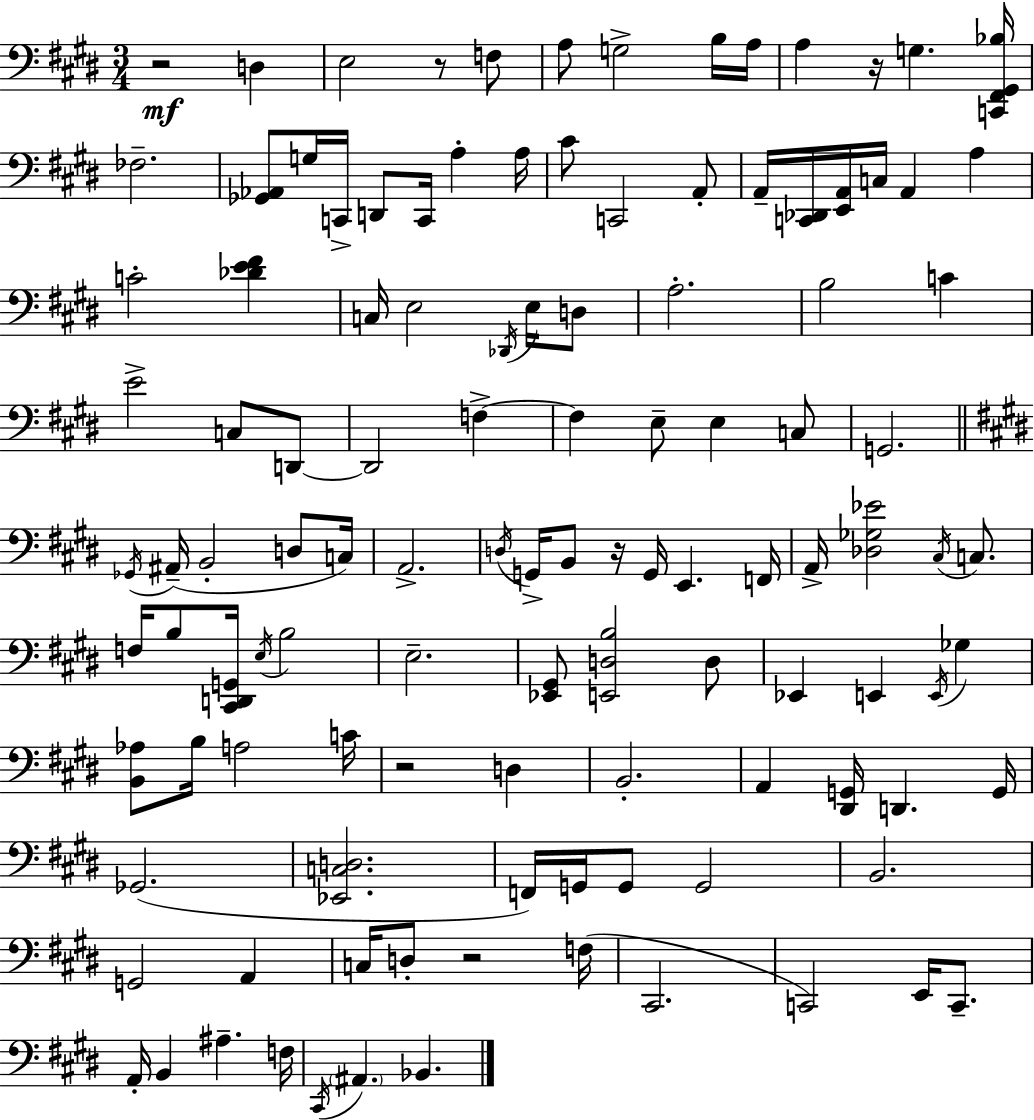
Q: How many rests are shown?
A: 6